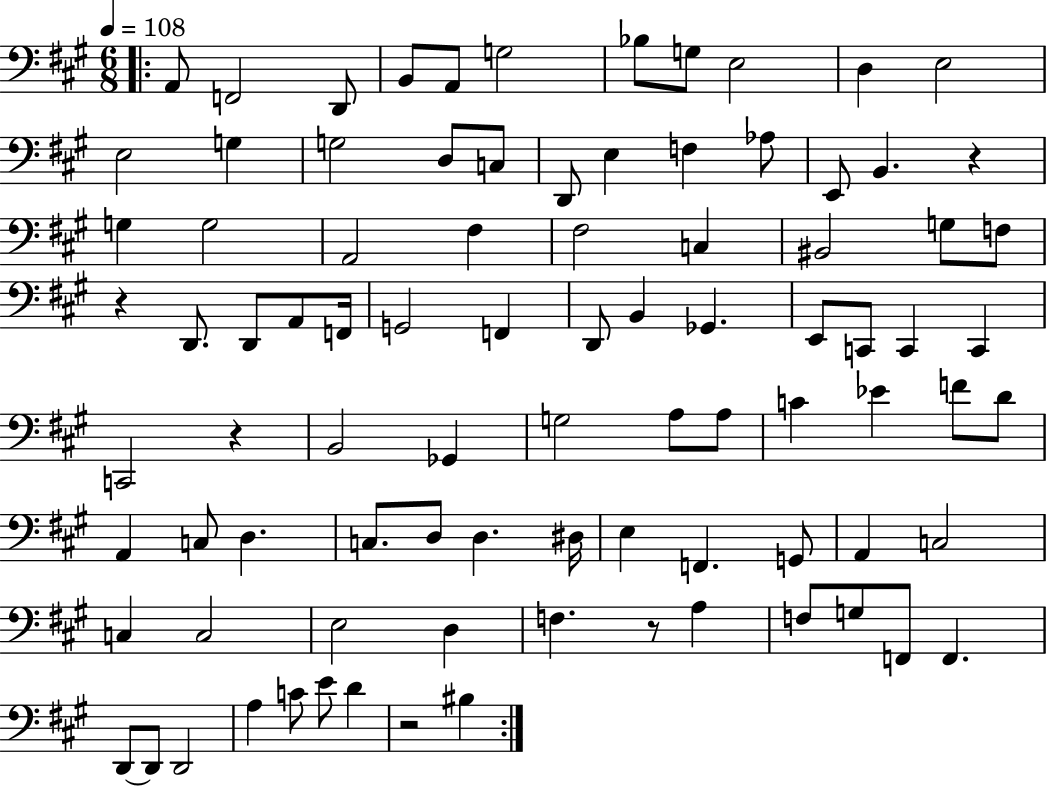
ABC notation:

X:1
T:
M:6/8
L:1/8
Q:1/4=108
K:A clef=bass
|: A,, =F,,4 D,, | B,, A,, =G,4 | _B, =G, E,4 | D,2 E,4 |
E,4 =G,2 | =G,4 D, =C, | D,, E,2 =F,2 _A, | E,, B,,3 z2 |
=G,2 =G,4 | A,,4 F,2 | F,4 =C,2 | ^B,,4 =G, =F, |
z2 D,,3/2 D,, A,, =F,,/2 | =G,,4 =F,,2 | D,, B,,2 _G,,3 | E,, =C,, =C,,2 =C,,2 |
=C,,4 z2 | B,,4 _G,,2 | =G,4 A, A, | =C2 _E2 =F D |
A,,2 =C, D,3 | =C,3/2 D, D,3 ^D,/2 | E,2 =F,,3 =G,, | A,,2 =C,4 |
=C,2 =C,4 | E,4 D,2 | =F,3 z A,2 | =F, =G, =F,, =F,,3 |
D,,- D,, D,,4 | A,2 =C E D2 | z4 ^B,2 :|